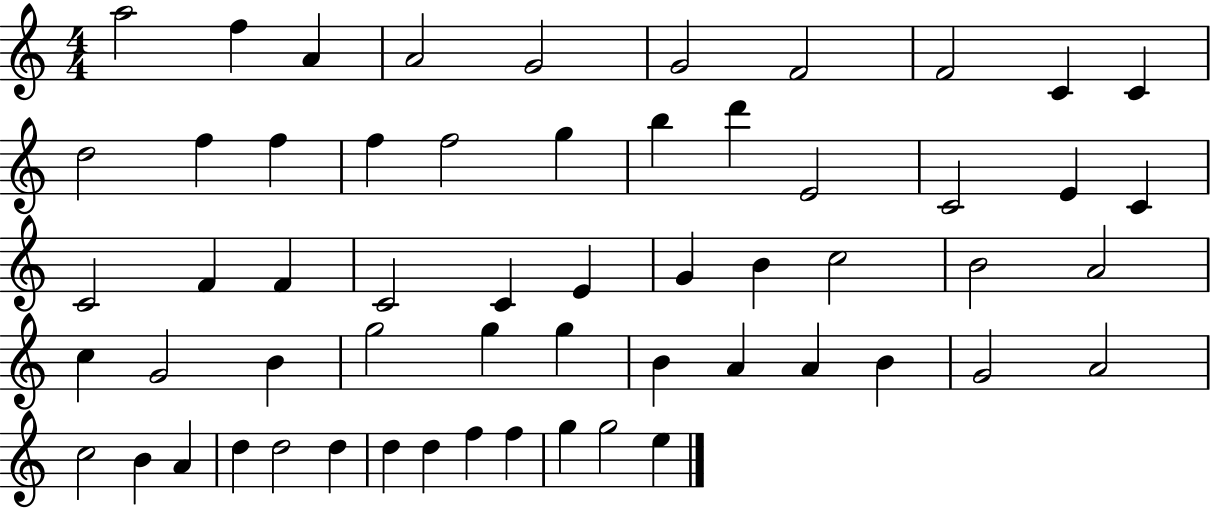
A5/h F5/q A4/q A4/h G4/h G4/h F4/h F4/h C4/q C4/q D5/h F5/q F5/q F5/q F5/h G5/q B5/q D6/q E4/h C4/h E4/q C4/q C4/h F4/q F4/q C4/h C4/q E4/q G4/q B4/q C5/h B4/h A4/h C5/q G4/h B4/q G5/h G5/q G5/q B4/q A4/q A4/q B4/q G4/h A4/h C5/h B4/q A4/q D5/q D5/h D5/q D5/q D5/q F5/q F5/q G5/q G5/h E5/q